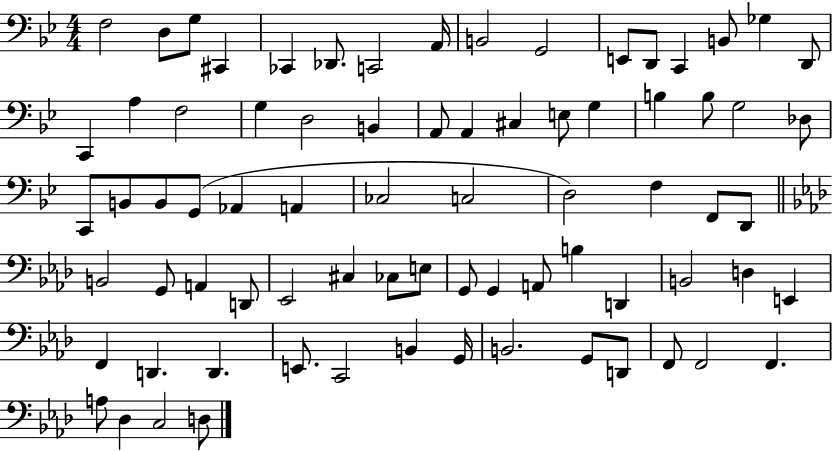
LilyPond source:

{
  \clef bass
  \numericTimeSignature
  \time 4/4
  \key bes \major
  f2 d8 g8 cis,4 | ces,4 des,8. c,2 a,16 | b,2 g,2 | e,8 d,8 c,4 b,8 ges4 d,8 | \break c,4 a4 f2 | g4 d2 b,4 | a,8 a,4 cis4 e8 g4 | b4 b8 g2 des8 | \break c,8 b,8 b,8 g,8( aes,4 a,4 | ces2 c2 | d2) f4 f,8 d,8 | \bar "||" \break \key aes \major b,2 g,8 a,4 d,8 | ees,2 cis4 ces8 e8 | g,8 g,4 a,8 b4 d,4 | b,2 d4 e,4 | \break f,4 d,4. d,4. | e,8. c,2 b,4 g,16 | b,2. g,8 d,8 | f,8 f,2 f,4. | \break a8 des4 c2 d8 | \bar "|."
}